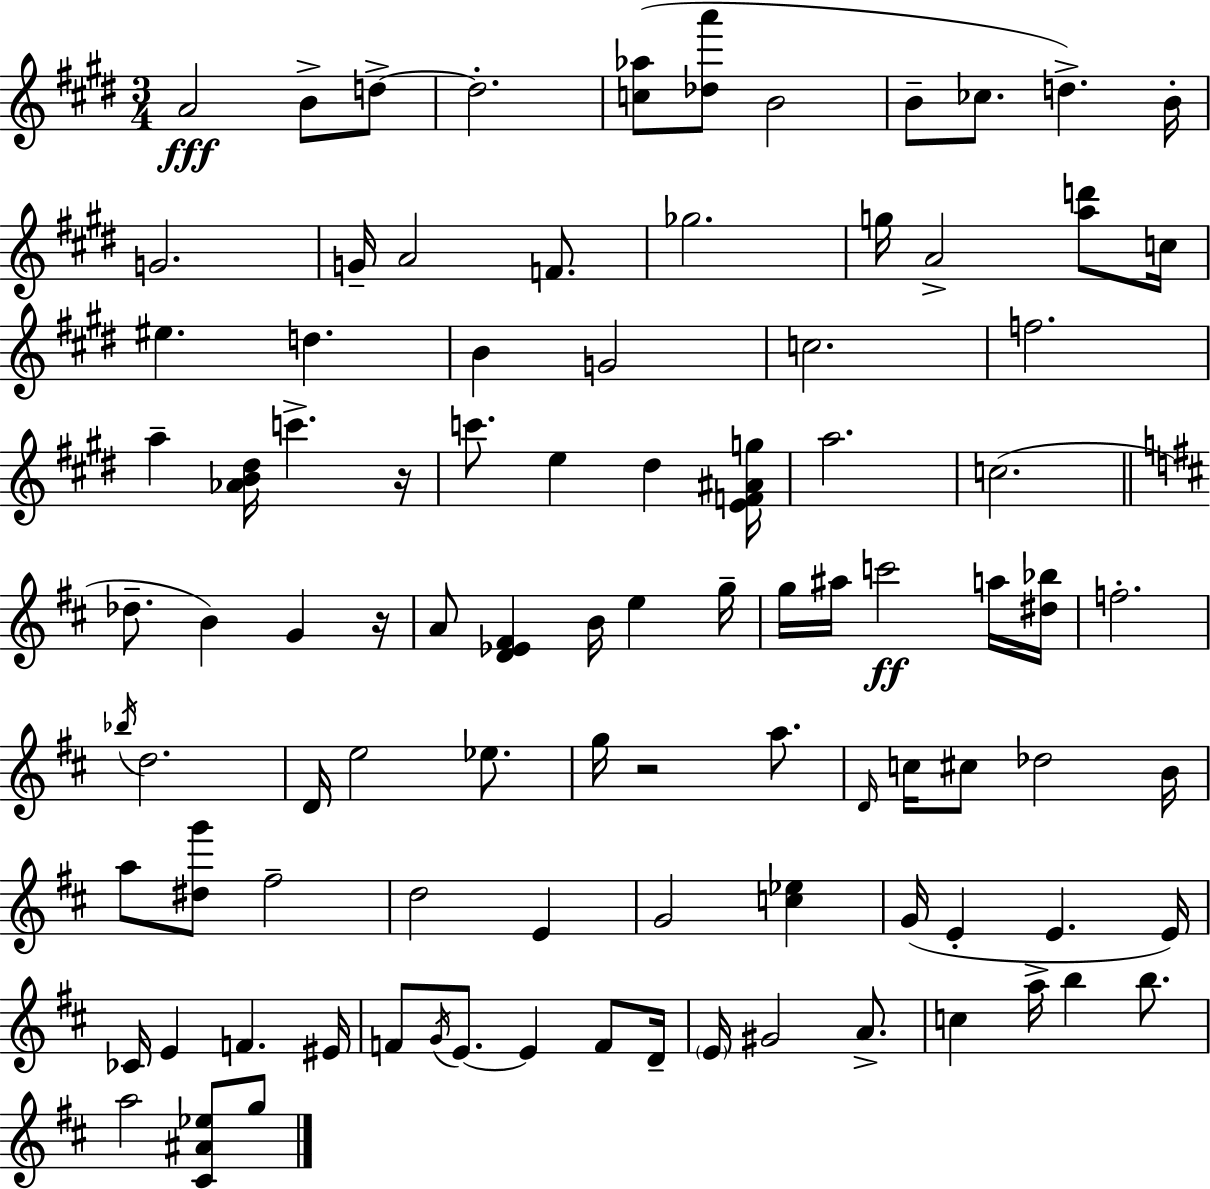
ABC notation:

X:1
T:
M:3/4
L:1/8
K:E
!fff!A4 !accent!B !accent!=d- | .=d6 | ([=c_a] [_d=a'] B4 | !tenuto!B _c3/2 !accent!=d3) .B/2 |
=G6 | !tenuto!=G/2 A4 =F3/2 | _g6 | =g/2 !accent!A4 [a=d'] =c/2 |
^e3 =d3 | B2 =G4 | =c6 | =f6 |
!tenuto!a2 [_ABd]/2 !accent!=c'3 z/2 | =c'3/2 e2 d2 [E=F^A=g]/2 | a6 | (=c6 ||
K:D
!tenuto!_d3/2 B2) G2 z/2 | A [D_EF]2 B/2 =e2 !tenuto!g/2 | g/2 ^a/2 !ff!=c'4 =a/2 [^d_b]/2 | .=f6 |
{/_b/2} d6 | D/2 e4 _e3/2 | g/2 z4 a3/2 | {D/2} =c/2 ^c _d4 B/2 |
a [^dg'] !tenuto!f4 | d4 E2 | G4 [=c_e]2 | (G/2 .E2 E3 E/2) |
_C/2 E2 =F3 ^E/2 | =F {/G/2} E3/2- E2 =F !tenuto!D/2 | E/2 ^G4 !accent!A3/2 | =c2 !accent!a/2 b2 b3/2 |
a4 [C^A_e] g |]